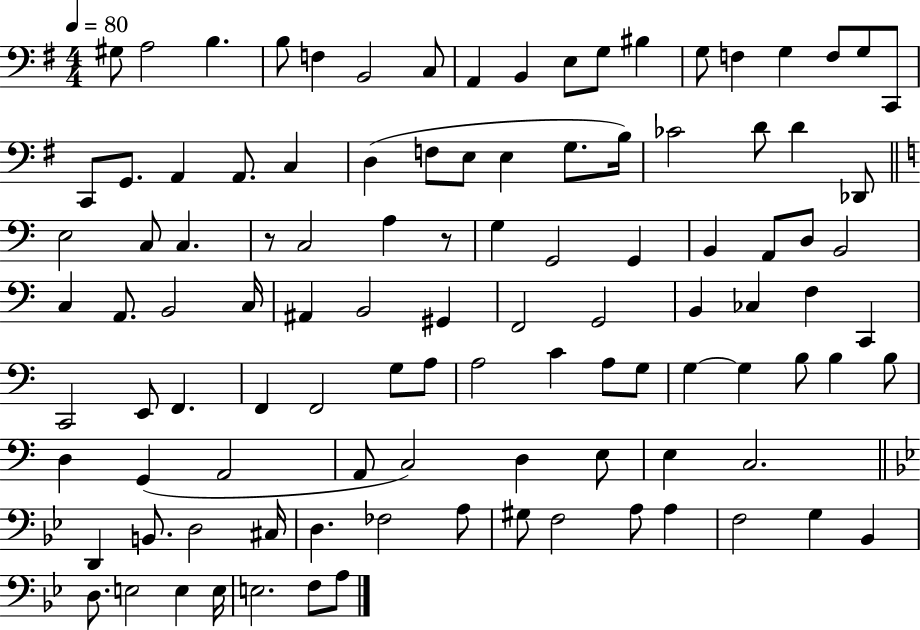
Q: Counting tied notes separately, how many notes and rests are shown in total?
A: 106